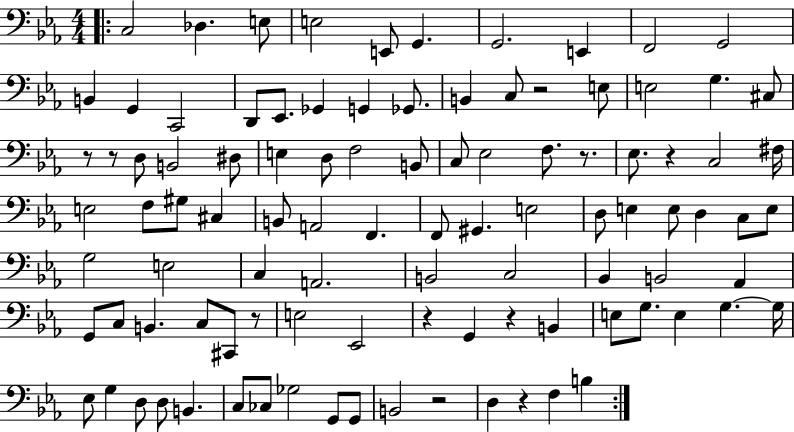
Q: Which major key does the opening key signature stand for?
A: Eb major